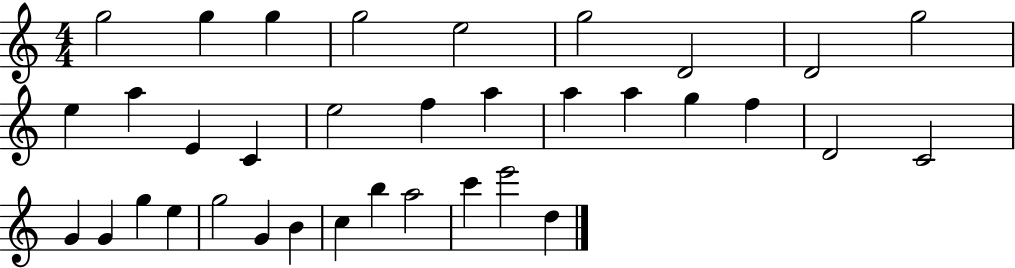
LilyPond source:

{
  \clef treble
  \numericTimeSignature
  \time 4/4
  \key c \major
  g''2 g''4 g''4 | g''2 e''2 | g''2 d'2 | d'2 g''2 | \break e''4 a''4 e'4 c'4 | e''2 f''4 a''4 | a''4 a''4 g''4 f''4 | d'2 c'2 | \break g'4 g'4 g''4 e''4 | g''2 g'4 b'4 | c''4 b''4 a''2 | c'''4 e'''2 d''4 | \break \bar "|."
}